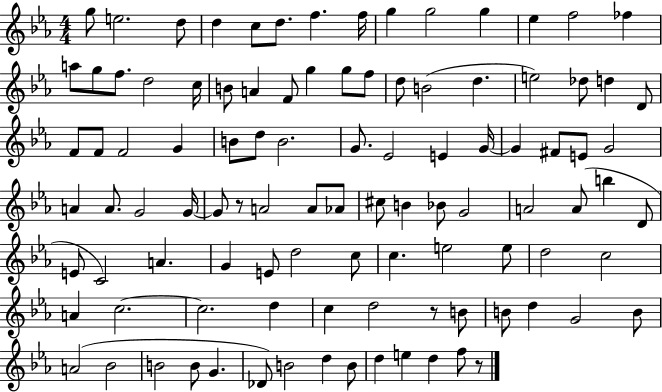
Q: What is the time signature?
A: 4/4